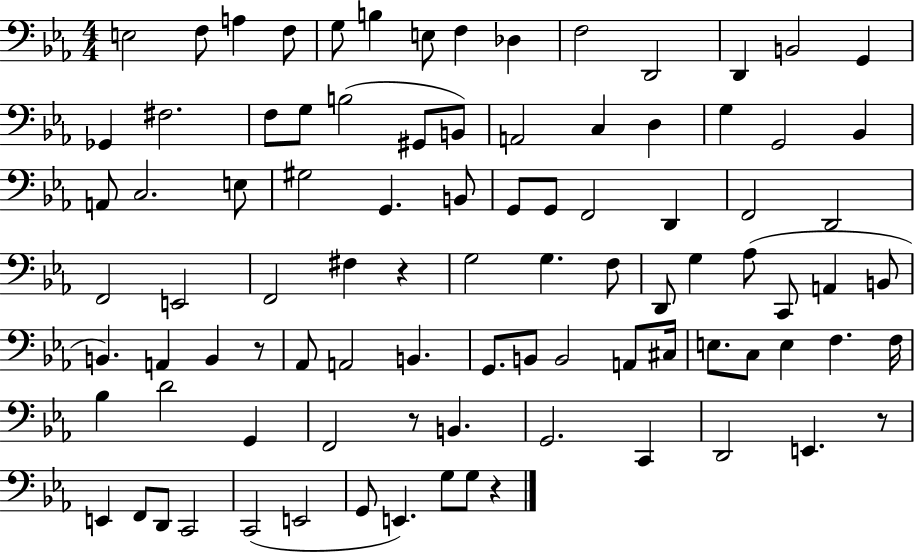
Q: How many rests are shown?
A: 5